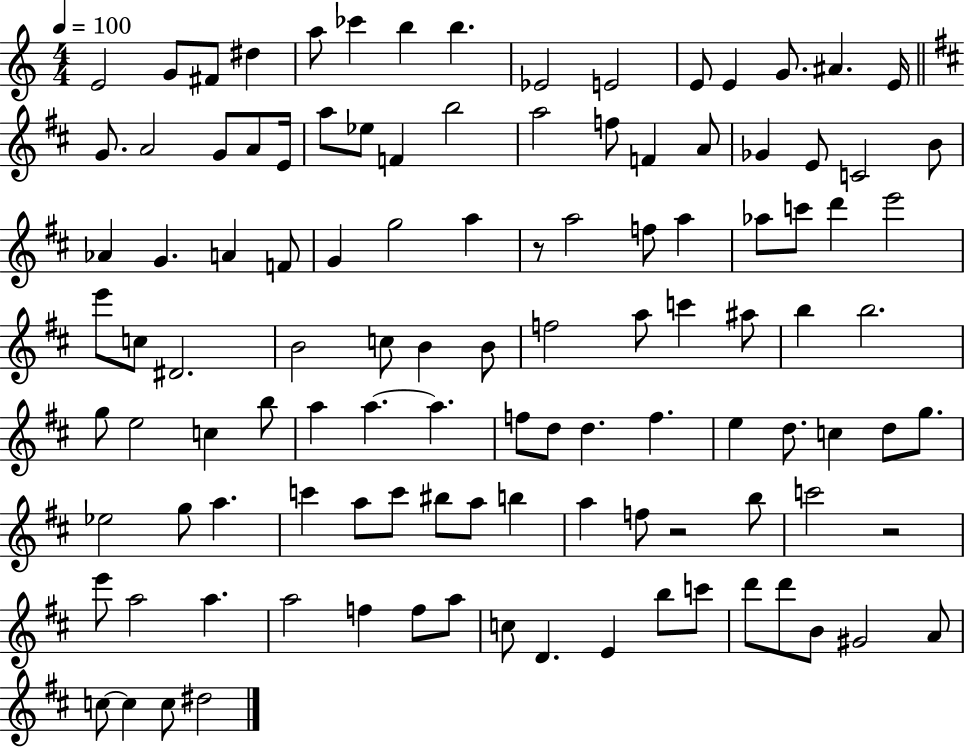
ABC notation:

X:1
T:
M:4/4
L:1/8
Q:1/4=100
K:C
E4 G ^F ^d2 | a _c'2 b2 b3 | _E4 =E4 | E E2 G3/2 ^A3 E/2 ||
K:D
G3/2 A4 G A E/2 | a _e =F2 b4 | a4 =f =F2 A | _G2 E =C4 B |
_A2 G3 =A2 =F | G2 g4 a2 | z a4 =f a2 | _a =c' d'2 e'4 |
e' =c ^D6 | B4 =c B2 B | =f4 a =c'2 ^a | b2 b6 |
g e4 =c2 b | a2 a3- a3 | =f d d3 =f3 | e2 d3/2 =c2 d g3/2 |
_e4 g a3 | =c'2 a =c' ^b a =b2 | a2 =f z4 b | =c'4 z4 |
e' a4 a3 | a4 =f2 =f a | =c D3 E2 b =c' | d' d' B ^G4 A |
=c- =c2 =c ^d4 |]